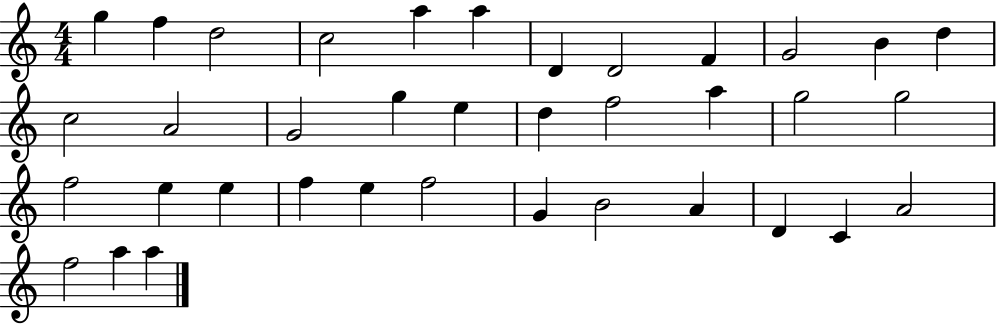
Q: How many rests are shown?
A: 0